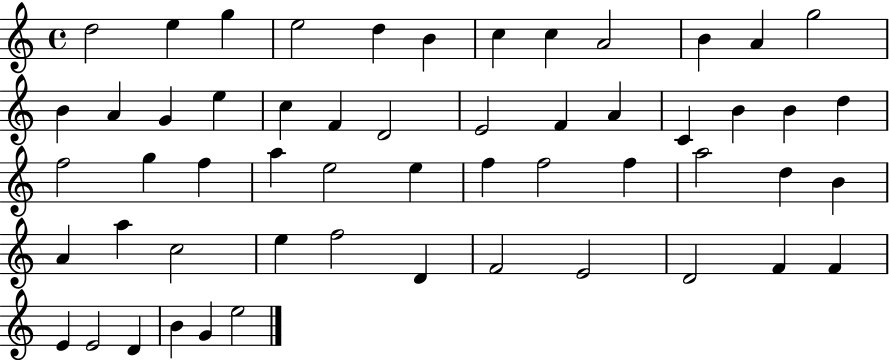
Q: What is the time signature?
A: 4/4